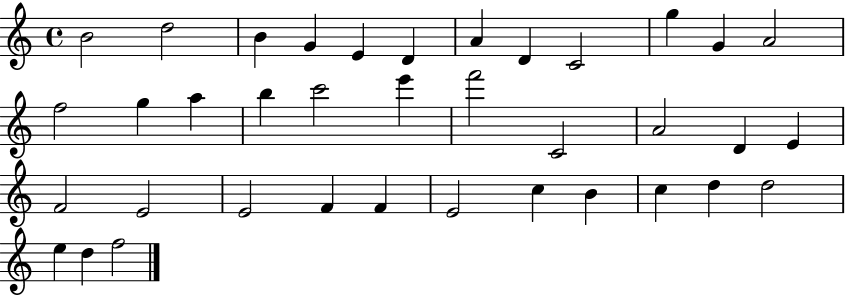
X:1
T:
M:C
L:1/8
K:C
B4 d4 | B2 G2 E2 D2 | A2 D2 C4 | g2 G2 A4 |
f4 g2 a2 | b2 c'4 e'2 | f'4 C4 | A4 D2 E2 |
F4 E4 | E4 F2 F2 | E4 c2 B2 | c2 d2 d4 |
e2 d2 f4 |]